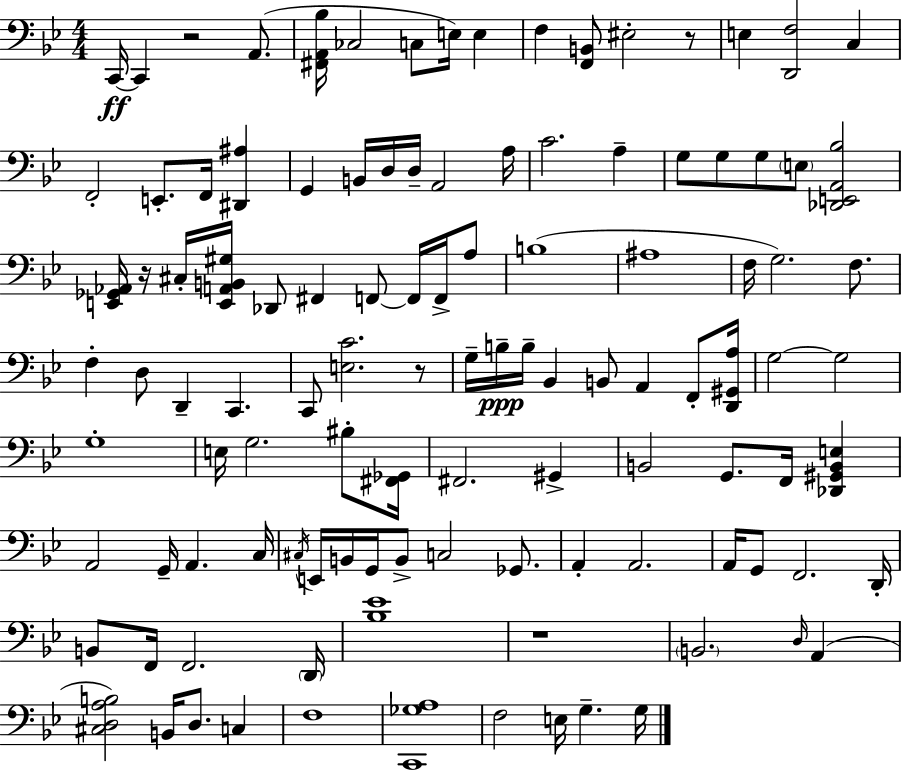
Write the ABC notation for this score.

X:1
T:
M:4/4
L:1/8
K:Gm clef=bass
!ff!C,,/2- C,,2 z4 (A,,3/2 | [^F,,A,,B,]/2 _C,4 =C, =E,/2) =E,2 | F,2 [F,,=B,,] .^E,4 z | =E,2 [D,,F,]4 C,2 |
.F,,4 .=E,,3/2 F,,/2 [^D,,^A,]2 | G,,2 =B,,/2 D,/2 !tenuto!D,/2 A,,4 A,/2 | C6 !tenuto!A,2 | G, G, G, =E, [_D,,=E,,A,,B,]4 |
[=E,,_G,,_A,,]/2 z/2 .^C,/2 [=E,,=A,,=B,,^G,]/2 _D,, ^F,,2 =F,,- =F,,/2 !accent!=F,,/2 =A, | (=B,8 | ^A,8 | F,/2 G,6) F,3/2 |
.F,2 D, !tenuto!D,,2 C,,3 | C,, [=E,C]6 z | !tenuto!G,/2 !ppp!!tenuto!=B,/2 !tenuto!=B,/2 _B,,2 =B,, A,,2 .F,, [D,,^G,,A,]/2 | G,4- G,4 |
.G,8 | =E,/2 G,6 .^B, [^F,,_G,,]/2 | ^F,,6 !accent!^G,,2 | =B,,4 G,,3/2 F,,/2 [_D,,^G,,=B,,=E,]2 |
A,,4 !tenuto!G,,/2 A,,3 C,/2 | {/^C,/2} =E,,/2 =B,,/2 G,,/2 !accent!=B,, =C,4 _G,,3/2 | .A,,2 A,,6 | A,,/2 G,, F,,6 .D,,/2 |
=B,, F,,/2 F,,6 D,,/2 | [B,E]8 | z8 | =B,,6 {D,/2} (A,,2 |
[^C,D,A,=B,]4) =B,,/2 D,3/2 =C,2 | F,8 | [C,,_G,A,]8 | F,4 =E,/2 !tenuto!G,3 G,/2 |]